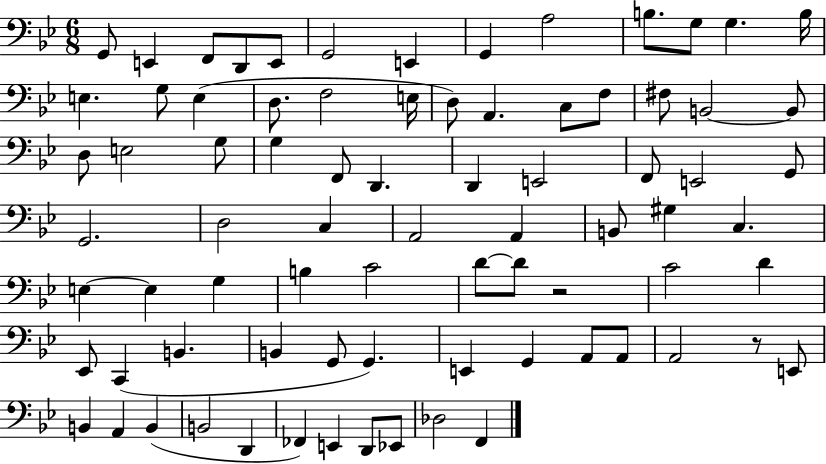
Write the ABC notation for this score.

X:1
T:
M:6/8
L:1/8
K:Bb clef=bass
G,, =E,,2 F,, D,, =E,, | G,,4 =E,,2 | G,,2 A,4 | =B,3/2 G, G,3 =B,/2 |
=E,3 G, (=E,2 | D,3/2 F,4 =E,/2 | D,) A,,3 C, F, | ^F, =B,,4- =B,, |
D, =E,4 G, | G,2 F,, D,,3 | D,,2 =E,,4 | F,, =E,,4 G,, |
G,,6 | D,4 C,2 | A,,4 A,,2 | =B,, ^G,2 C,3 |
=E,2- =E,2 G,2 | =B,2 C4 | D- D z4 | C4 D2 |
E,, (C,,2 =B,,3 | =B,,2 G,, G,,3) | =E,,2 G,,2 A,, A,, | A,,4 z =E,, |
=B,,2 A,,2 (=B,,2 | =B,,4 D,,2 | _F,,2) =E,,2 D,, _E,, | _D,4 F,,2 |]